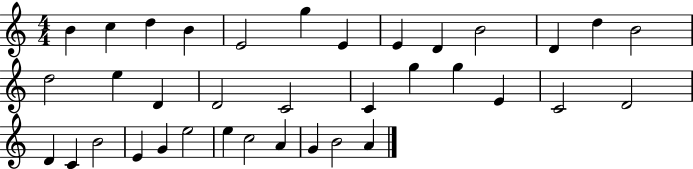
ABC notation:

X:1
T:
M:4/4
L:1/8
K:C
B2 c2 d2 B2 | E4 g2 E2 | E2 D2 B4 | D2 d2 B4 |
d4 e2 D2 | D4 C4 | C2 g2 g2 E2 | C4 D4 |
D2 C2 B4 | E2 G2 e4 | e2 c4 A2 | G2 B4 A2 |]